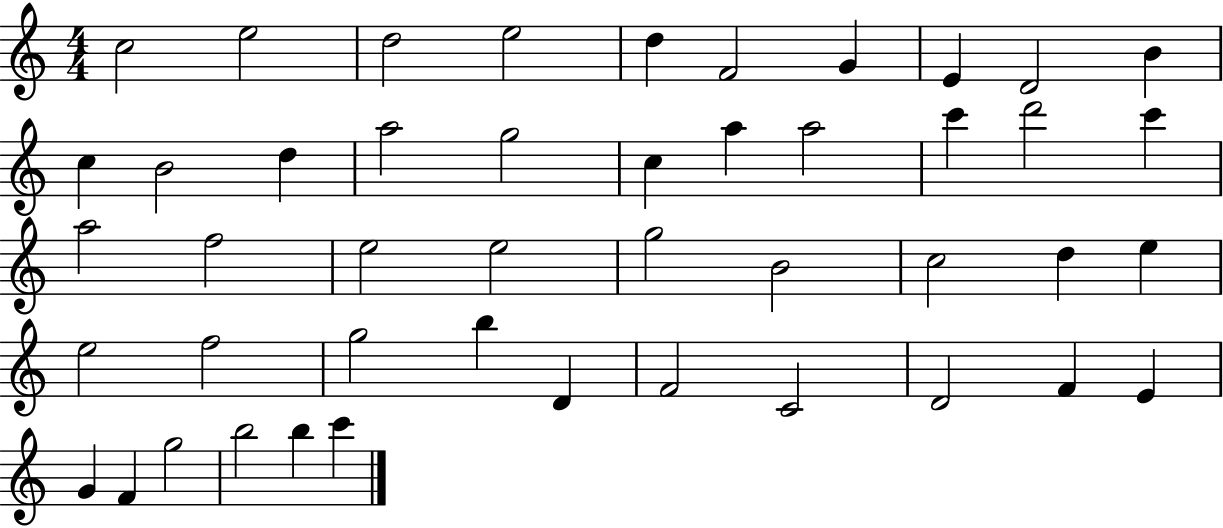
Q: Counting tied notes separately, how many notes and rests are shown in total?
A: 46